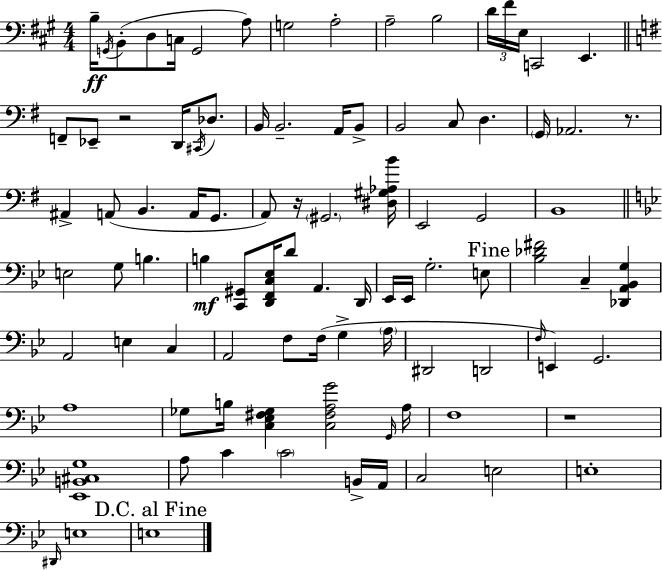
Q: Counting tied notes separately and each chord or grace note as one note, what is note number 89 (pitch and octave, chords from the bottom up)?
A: E3